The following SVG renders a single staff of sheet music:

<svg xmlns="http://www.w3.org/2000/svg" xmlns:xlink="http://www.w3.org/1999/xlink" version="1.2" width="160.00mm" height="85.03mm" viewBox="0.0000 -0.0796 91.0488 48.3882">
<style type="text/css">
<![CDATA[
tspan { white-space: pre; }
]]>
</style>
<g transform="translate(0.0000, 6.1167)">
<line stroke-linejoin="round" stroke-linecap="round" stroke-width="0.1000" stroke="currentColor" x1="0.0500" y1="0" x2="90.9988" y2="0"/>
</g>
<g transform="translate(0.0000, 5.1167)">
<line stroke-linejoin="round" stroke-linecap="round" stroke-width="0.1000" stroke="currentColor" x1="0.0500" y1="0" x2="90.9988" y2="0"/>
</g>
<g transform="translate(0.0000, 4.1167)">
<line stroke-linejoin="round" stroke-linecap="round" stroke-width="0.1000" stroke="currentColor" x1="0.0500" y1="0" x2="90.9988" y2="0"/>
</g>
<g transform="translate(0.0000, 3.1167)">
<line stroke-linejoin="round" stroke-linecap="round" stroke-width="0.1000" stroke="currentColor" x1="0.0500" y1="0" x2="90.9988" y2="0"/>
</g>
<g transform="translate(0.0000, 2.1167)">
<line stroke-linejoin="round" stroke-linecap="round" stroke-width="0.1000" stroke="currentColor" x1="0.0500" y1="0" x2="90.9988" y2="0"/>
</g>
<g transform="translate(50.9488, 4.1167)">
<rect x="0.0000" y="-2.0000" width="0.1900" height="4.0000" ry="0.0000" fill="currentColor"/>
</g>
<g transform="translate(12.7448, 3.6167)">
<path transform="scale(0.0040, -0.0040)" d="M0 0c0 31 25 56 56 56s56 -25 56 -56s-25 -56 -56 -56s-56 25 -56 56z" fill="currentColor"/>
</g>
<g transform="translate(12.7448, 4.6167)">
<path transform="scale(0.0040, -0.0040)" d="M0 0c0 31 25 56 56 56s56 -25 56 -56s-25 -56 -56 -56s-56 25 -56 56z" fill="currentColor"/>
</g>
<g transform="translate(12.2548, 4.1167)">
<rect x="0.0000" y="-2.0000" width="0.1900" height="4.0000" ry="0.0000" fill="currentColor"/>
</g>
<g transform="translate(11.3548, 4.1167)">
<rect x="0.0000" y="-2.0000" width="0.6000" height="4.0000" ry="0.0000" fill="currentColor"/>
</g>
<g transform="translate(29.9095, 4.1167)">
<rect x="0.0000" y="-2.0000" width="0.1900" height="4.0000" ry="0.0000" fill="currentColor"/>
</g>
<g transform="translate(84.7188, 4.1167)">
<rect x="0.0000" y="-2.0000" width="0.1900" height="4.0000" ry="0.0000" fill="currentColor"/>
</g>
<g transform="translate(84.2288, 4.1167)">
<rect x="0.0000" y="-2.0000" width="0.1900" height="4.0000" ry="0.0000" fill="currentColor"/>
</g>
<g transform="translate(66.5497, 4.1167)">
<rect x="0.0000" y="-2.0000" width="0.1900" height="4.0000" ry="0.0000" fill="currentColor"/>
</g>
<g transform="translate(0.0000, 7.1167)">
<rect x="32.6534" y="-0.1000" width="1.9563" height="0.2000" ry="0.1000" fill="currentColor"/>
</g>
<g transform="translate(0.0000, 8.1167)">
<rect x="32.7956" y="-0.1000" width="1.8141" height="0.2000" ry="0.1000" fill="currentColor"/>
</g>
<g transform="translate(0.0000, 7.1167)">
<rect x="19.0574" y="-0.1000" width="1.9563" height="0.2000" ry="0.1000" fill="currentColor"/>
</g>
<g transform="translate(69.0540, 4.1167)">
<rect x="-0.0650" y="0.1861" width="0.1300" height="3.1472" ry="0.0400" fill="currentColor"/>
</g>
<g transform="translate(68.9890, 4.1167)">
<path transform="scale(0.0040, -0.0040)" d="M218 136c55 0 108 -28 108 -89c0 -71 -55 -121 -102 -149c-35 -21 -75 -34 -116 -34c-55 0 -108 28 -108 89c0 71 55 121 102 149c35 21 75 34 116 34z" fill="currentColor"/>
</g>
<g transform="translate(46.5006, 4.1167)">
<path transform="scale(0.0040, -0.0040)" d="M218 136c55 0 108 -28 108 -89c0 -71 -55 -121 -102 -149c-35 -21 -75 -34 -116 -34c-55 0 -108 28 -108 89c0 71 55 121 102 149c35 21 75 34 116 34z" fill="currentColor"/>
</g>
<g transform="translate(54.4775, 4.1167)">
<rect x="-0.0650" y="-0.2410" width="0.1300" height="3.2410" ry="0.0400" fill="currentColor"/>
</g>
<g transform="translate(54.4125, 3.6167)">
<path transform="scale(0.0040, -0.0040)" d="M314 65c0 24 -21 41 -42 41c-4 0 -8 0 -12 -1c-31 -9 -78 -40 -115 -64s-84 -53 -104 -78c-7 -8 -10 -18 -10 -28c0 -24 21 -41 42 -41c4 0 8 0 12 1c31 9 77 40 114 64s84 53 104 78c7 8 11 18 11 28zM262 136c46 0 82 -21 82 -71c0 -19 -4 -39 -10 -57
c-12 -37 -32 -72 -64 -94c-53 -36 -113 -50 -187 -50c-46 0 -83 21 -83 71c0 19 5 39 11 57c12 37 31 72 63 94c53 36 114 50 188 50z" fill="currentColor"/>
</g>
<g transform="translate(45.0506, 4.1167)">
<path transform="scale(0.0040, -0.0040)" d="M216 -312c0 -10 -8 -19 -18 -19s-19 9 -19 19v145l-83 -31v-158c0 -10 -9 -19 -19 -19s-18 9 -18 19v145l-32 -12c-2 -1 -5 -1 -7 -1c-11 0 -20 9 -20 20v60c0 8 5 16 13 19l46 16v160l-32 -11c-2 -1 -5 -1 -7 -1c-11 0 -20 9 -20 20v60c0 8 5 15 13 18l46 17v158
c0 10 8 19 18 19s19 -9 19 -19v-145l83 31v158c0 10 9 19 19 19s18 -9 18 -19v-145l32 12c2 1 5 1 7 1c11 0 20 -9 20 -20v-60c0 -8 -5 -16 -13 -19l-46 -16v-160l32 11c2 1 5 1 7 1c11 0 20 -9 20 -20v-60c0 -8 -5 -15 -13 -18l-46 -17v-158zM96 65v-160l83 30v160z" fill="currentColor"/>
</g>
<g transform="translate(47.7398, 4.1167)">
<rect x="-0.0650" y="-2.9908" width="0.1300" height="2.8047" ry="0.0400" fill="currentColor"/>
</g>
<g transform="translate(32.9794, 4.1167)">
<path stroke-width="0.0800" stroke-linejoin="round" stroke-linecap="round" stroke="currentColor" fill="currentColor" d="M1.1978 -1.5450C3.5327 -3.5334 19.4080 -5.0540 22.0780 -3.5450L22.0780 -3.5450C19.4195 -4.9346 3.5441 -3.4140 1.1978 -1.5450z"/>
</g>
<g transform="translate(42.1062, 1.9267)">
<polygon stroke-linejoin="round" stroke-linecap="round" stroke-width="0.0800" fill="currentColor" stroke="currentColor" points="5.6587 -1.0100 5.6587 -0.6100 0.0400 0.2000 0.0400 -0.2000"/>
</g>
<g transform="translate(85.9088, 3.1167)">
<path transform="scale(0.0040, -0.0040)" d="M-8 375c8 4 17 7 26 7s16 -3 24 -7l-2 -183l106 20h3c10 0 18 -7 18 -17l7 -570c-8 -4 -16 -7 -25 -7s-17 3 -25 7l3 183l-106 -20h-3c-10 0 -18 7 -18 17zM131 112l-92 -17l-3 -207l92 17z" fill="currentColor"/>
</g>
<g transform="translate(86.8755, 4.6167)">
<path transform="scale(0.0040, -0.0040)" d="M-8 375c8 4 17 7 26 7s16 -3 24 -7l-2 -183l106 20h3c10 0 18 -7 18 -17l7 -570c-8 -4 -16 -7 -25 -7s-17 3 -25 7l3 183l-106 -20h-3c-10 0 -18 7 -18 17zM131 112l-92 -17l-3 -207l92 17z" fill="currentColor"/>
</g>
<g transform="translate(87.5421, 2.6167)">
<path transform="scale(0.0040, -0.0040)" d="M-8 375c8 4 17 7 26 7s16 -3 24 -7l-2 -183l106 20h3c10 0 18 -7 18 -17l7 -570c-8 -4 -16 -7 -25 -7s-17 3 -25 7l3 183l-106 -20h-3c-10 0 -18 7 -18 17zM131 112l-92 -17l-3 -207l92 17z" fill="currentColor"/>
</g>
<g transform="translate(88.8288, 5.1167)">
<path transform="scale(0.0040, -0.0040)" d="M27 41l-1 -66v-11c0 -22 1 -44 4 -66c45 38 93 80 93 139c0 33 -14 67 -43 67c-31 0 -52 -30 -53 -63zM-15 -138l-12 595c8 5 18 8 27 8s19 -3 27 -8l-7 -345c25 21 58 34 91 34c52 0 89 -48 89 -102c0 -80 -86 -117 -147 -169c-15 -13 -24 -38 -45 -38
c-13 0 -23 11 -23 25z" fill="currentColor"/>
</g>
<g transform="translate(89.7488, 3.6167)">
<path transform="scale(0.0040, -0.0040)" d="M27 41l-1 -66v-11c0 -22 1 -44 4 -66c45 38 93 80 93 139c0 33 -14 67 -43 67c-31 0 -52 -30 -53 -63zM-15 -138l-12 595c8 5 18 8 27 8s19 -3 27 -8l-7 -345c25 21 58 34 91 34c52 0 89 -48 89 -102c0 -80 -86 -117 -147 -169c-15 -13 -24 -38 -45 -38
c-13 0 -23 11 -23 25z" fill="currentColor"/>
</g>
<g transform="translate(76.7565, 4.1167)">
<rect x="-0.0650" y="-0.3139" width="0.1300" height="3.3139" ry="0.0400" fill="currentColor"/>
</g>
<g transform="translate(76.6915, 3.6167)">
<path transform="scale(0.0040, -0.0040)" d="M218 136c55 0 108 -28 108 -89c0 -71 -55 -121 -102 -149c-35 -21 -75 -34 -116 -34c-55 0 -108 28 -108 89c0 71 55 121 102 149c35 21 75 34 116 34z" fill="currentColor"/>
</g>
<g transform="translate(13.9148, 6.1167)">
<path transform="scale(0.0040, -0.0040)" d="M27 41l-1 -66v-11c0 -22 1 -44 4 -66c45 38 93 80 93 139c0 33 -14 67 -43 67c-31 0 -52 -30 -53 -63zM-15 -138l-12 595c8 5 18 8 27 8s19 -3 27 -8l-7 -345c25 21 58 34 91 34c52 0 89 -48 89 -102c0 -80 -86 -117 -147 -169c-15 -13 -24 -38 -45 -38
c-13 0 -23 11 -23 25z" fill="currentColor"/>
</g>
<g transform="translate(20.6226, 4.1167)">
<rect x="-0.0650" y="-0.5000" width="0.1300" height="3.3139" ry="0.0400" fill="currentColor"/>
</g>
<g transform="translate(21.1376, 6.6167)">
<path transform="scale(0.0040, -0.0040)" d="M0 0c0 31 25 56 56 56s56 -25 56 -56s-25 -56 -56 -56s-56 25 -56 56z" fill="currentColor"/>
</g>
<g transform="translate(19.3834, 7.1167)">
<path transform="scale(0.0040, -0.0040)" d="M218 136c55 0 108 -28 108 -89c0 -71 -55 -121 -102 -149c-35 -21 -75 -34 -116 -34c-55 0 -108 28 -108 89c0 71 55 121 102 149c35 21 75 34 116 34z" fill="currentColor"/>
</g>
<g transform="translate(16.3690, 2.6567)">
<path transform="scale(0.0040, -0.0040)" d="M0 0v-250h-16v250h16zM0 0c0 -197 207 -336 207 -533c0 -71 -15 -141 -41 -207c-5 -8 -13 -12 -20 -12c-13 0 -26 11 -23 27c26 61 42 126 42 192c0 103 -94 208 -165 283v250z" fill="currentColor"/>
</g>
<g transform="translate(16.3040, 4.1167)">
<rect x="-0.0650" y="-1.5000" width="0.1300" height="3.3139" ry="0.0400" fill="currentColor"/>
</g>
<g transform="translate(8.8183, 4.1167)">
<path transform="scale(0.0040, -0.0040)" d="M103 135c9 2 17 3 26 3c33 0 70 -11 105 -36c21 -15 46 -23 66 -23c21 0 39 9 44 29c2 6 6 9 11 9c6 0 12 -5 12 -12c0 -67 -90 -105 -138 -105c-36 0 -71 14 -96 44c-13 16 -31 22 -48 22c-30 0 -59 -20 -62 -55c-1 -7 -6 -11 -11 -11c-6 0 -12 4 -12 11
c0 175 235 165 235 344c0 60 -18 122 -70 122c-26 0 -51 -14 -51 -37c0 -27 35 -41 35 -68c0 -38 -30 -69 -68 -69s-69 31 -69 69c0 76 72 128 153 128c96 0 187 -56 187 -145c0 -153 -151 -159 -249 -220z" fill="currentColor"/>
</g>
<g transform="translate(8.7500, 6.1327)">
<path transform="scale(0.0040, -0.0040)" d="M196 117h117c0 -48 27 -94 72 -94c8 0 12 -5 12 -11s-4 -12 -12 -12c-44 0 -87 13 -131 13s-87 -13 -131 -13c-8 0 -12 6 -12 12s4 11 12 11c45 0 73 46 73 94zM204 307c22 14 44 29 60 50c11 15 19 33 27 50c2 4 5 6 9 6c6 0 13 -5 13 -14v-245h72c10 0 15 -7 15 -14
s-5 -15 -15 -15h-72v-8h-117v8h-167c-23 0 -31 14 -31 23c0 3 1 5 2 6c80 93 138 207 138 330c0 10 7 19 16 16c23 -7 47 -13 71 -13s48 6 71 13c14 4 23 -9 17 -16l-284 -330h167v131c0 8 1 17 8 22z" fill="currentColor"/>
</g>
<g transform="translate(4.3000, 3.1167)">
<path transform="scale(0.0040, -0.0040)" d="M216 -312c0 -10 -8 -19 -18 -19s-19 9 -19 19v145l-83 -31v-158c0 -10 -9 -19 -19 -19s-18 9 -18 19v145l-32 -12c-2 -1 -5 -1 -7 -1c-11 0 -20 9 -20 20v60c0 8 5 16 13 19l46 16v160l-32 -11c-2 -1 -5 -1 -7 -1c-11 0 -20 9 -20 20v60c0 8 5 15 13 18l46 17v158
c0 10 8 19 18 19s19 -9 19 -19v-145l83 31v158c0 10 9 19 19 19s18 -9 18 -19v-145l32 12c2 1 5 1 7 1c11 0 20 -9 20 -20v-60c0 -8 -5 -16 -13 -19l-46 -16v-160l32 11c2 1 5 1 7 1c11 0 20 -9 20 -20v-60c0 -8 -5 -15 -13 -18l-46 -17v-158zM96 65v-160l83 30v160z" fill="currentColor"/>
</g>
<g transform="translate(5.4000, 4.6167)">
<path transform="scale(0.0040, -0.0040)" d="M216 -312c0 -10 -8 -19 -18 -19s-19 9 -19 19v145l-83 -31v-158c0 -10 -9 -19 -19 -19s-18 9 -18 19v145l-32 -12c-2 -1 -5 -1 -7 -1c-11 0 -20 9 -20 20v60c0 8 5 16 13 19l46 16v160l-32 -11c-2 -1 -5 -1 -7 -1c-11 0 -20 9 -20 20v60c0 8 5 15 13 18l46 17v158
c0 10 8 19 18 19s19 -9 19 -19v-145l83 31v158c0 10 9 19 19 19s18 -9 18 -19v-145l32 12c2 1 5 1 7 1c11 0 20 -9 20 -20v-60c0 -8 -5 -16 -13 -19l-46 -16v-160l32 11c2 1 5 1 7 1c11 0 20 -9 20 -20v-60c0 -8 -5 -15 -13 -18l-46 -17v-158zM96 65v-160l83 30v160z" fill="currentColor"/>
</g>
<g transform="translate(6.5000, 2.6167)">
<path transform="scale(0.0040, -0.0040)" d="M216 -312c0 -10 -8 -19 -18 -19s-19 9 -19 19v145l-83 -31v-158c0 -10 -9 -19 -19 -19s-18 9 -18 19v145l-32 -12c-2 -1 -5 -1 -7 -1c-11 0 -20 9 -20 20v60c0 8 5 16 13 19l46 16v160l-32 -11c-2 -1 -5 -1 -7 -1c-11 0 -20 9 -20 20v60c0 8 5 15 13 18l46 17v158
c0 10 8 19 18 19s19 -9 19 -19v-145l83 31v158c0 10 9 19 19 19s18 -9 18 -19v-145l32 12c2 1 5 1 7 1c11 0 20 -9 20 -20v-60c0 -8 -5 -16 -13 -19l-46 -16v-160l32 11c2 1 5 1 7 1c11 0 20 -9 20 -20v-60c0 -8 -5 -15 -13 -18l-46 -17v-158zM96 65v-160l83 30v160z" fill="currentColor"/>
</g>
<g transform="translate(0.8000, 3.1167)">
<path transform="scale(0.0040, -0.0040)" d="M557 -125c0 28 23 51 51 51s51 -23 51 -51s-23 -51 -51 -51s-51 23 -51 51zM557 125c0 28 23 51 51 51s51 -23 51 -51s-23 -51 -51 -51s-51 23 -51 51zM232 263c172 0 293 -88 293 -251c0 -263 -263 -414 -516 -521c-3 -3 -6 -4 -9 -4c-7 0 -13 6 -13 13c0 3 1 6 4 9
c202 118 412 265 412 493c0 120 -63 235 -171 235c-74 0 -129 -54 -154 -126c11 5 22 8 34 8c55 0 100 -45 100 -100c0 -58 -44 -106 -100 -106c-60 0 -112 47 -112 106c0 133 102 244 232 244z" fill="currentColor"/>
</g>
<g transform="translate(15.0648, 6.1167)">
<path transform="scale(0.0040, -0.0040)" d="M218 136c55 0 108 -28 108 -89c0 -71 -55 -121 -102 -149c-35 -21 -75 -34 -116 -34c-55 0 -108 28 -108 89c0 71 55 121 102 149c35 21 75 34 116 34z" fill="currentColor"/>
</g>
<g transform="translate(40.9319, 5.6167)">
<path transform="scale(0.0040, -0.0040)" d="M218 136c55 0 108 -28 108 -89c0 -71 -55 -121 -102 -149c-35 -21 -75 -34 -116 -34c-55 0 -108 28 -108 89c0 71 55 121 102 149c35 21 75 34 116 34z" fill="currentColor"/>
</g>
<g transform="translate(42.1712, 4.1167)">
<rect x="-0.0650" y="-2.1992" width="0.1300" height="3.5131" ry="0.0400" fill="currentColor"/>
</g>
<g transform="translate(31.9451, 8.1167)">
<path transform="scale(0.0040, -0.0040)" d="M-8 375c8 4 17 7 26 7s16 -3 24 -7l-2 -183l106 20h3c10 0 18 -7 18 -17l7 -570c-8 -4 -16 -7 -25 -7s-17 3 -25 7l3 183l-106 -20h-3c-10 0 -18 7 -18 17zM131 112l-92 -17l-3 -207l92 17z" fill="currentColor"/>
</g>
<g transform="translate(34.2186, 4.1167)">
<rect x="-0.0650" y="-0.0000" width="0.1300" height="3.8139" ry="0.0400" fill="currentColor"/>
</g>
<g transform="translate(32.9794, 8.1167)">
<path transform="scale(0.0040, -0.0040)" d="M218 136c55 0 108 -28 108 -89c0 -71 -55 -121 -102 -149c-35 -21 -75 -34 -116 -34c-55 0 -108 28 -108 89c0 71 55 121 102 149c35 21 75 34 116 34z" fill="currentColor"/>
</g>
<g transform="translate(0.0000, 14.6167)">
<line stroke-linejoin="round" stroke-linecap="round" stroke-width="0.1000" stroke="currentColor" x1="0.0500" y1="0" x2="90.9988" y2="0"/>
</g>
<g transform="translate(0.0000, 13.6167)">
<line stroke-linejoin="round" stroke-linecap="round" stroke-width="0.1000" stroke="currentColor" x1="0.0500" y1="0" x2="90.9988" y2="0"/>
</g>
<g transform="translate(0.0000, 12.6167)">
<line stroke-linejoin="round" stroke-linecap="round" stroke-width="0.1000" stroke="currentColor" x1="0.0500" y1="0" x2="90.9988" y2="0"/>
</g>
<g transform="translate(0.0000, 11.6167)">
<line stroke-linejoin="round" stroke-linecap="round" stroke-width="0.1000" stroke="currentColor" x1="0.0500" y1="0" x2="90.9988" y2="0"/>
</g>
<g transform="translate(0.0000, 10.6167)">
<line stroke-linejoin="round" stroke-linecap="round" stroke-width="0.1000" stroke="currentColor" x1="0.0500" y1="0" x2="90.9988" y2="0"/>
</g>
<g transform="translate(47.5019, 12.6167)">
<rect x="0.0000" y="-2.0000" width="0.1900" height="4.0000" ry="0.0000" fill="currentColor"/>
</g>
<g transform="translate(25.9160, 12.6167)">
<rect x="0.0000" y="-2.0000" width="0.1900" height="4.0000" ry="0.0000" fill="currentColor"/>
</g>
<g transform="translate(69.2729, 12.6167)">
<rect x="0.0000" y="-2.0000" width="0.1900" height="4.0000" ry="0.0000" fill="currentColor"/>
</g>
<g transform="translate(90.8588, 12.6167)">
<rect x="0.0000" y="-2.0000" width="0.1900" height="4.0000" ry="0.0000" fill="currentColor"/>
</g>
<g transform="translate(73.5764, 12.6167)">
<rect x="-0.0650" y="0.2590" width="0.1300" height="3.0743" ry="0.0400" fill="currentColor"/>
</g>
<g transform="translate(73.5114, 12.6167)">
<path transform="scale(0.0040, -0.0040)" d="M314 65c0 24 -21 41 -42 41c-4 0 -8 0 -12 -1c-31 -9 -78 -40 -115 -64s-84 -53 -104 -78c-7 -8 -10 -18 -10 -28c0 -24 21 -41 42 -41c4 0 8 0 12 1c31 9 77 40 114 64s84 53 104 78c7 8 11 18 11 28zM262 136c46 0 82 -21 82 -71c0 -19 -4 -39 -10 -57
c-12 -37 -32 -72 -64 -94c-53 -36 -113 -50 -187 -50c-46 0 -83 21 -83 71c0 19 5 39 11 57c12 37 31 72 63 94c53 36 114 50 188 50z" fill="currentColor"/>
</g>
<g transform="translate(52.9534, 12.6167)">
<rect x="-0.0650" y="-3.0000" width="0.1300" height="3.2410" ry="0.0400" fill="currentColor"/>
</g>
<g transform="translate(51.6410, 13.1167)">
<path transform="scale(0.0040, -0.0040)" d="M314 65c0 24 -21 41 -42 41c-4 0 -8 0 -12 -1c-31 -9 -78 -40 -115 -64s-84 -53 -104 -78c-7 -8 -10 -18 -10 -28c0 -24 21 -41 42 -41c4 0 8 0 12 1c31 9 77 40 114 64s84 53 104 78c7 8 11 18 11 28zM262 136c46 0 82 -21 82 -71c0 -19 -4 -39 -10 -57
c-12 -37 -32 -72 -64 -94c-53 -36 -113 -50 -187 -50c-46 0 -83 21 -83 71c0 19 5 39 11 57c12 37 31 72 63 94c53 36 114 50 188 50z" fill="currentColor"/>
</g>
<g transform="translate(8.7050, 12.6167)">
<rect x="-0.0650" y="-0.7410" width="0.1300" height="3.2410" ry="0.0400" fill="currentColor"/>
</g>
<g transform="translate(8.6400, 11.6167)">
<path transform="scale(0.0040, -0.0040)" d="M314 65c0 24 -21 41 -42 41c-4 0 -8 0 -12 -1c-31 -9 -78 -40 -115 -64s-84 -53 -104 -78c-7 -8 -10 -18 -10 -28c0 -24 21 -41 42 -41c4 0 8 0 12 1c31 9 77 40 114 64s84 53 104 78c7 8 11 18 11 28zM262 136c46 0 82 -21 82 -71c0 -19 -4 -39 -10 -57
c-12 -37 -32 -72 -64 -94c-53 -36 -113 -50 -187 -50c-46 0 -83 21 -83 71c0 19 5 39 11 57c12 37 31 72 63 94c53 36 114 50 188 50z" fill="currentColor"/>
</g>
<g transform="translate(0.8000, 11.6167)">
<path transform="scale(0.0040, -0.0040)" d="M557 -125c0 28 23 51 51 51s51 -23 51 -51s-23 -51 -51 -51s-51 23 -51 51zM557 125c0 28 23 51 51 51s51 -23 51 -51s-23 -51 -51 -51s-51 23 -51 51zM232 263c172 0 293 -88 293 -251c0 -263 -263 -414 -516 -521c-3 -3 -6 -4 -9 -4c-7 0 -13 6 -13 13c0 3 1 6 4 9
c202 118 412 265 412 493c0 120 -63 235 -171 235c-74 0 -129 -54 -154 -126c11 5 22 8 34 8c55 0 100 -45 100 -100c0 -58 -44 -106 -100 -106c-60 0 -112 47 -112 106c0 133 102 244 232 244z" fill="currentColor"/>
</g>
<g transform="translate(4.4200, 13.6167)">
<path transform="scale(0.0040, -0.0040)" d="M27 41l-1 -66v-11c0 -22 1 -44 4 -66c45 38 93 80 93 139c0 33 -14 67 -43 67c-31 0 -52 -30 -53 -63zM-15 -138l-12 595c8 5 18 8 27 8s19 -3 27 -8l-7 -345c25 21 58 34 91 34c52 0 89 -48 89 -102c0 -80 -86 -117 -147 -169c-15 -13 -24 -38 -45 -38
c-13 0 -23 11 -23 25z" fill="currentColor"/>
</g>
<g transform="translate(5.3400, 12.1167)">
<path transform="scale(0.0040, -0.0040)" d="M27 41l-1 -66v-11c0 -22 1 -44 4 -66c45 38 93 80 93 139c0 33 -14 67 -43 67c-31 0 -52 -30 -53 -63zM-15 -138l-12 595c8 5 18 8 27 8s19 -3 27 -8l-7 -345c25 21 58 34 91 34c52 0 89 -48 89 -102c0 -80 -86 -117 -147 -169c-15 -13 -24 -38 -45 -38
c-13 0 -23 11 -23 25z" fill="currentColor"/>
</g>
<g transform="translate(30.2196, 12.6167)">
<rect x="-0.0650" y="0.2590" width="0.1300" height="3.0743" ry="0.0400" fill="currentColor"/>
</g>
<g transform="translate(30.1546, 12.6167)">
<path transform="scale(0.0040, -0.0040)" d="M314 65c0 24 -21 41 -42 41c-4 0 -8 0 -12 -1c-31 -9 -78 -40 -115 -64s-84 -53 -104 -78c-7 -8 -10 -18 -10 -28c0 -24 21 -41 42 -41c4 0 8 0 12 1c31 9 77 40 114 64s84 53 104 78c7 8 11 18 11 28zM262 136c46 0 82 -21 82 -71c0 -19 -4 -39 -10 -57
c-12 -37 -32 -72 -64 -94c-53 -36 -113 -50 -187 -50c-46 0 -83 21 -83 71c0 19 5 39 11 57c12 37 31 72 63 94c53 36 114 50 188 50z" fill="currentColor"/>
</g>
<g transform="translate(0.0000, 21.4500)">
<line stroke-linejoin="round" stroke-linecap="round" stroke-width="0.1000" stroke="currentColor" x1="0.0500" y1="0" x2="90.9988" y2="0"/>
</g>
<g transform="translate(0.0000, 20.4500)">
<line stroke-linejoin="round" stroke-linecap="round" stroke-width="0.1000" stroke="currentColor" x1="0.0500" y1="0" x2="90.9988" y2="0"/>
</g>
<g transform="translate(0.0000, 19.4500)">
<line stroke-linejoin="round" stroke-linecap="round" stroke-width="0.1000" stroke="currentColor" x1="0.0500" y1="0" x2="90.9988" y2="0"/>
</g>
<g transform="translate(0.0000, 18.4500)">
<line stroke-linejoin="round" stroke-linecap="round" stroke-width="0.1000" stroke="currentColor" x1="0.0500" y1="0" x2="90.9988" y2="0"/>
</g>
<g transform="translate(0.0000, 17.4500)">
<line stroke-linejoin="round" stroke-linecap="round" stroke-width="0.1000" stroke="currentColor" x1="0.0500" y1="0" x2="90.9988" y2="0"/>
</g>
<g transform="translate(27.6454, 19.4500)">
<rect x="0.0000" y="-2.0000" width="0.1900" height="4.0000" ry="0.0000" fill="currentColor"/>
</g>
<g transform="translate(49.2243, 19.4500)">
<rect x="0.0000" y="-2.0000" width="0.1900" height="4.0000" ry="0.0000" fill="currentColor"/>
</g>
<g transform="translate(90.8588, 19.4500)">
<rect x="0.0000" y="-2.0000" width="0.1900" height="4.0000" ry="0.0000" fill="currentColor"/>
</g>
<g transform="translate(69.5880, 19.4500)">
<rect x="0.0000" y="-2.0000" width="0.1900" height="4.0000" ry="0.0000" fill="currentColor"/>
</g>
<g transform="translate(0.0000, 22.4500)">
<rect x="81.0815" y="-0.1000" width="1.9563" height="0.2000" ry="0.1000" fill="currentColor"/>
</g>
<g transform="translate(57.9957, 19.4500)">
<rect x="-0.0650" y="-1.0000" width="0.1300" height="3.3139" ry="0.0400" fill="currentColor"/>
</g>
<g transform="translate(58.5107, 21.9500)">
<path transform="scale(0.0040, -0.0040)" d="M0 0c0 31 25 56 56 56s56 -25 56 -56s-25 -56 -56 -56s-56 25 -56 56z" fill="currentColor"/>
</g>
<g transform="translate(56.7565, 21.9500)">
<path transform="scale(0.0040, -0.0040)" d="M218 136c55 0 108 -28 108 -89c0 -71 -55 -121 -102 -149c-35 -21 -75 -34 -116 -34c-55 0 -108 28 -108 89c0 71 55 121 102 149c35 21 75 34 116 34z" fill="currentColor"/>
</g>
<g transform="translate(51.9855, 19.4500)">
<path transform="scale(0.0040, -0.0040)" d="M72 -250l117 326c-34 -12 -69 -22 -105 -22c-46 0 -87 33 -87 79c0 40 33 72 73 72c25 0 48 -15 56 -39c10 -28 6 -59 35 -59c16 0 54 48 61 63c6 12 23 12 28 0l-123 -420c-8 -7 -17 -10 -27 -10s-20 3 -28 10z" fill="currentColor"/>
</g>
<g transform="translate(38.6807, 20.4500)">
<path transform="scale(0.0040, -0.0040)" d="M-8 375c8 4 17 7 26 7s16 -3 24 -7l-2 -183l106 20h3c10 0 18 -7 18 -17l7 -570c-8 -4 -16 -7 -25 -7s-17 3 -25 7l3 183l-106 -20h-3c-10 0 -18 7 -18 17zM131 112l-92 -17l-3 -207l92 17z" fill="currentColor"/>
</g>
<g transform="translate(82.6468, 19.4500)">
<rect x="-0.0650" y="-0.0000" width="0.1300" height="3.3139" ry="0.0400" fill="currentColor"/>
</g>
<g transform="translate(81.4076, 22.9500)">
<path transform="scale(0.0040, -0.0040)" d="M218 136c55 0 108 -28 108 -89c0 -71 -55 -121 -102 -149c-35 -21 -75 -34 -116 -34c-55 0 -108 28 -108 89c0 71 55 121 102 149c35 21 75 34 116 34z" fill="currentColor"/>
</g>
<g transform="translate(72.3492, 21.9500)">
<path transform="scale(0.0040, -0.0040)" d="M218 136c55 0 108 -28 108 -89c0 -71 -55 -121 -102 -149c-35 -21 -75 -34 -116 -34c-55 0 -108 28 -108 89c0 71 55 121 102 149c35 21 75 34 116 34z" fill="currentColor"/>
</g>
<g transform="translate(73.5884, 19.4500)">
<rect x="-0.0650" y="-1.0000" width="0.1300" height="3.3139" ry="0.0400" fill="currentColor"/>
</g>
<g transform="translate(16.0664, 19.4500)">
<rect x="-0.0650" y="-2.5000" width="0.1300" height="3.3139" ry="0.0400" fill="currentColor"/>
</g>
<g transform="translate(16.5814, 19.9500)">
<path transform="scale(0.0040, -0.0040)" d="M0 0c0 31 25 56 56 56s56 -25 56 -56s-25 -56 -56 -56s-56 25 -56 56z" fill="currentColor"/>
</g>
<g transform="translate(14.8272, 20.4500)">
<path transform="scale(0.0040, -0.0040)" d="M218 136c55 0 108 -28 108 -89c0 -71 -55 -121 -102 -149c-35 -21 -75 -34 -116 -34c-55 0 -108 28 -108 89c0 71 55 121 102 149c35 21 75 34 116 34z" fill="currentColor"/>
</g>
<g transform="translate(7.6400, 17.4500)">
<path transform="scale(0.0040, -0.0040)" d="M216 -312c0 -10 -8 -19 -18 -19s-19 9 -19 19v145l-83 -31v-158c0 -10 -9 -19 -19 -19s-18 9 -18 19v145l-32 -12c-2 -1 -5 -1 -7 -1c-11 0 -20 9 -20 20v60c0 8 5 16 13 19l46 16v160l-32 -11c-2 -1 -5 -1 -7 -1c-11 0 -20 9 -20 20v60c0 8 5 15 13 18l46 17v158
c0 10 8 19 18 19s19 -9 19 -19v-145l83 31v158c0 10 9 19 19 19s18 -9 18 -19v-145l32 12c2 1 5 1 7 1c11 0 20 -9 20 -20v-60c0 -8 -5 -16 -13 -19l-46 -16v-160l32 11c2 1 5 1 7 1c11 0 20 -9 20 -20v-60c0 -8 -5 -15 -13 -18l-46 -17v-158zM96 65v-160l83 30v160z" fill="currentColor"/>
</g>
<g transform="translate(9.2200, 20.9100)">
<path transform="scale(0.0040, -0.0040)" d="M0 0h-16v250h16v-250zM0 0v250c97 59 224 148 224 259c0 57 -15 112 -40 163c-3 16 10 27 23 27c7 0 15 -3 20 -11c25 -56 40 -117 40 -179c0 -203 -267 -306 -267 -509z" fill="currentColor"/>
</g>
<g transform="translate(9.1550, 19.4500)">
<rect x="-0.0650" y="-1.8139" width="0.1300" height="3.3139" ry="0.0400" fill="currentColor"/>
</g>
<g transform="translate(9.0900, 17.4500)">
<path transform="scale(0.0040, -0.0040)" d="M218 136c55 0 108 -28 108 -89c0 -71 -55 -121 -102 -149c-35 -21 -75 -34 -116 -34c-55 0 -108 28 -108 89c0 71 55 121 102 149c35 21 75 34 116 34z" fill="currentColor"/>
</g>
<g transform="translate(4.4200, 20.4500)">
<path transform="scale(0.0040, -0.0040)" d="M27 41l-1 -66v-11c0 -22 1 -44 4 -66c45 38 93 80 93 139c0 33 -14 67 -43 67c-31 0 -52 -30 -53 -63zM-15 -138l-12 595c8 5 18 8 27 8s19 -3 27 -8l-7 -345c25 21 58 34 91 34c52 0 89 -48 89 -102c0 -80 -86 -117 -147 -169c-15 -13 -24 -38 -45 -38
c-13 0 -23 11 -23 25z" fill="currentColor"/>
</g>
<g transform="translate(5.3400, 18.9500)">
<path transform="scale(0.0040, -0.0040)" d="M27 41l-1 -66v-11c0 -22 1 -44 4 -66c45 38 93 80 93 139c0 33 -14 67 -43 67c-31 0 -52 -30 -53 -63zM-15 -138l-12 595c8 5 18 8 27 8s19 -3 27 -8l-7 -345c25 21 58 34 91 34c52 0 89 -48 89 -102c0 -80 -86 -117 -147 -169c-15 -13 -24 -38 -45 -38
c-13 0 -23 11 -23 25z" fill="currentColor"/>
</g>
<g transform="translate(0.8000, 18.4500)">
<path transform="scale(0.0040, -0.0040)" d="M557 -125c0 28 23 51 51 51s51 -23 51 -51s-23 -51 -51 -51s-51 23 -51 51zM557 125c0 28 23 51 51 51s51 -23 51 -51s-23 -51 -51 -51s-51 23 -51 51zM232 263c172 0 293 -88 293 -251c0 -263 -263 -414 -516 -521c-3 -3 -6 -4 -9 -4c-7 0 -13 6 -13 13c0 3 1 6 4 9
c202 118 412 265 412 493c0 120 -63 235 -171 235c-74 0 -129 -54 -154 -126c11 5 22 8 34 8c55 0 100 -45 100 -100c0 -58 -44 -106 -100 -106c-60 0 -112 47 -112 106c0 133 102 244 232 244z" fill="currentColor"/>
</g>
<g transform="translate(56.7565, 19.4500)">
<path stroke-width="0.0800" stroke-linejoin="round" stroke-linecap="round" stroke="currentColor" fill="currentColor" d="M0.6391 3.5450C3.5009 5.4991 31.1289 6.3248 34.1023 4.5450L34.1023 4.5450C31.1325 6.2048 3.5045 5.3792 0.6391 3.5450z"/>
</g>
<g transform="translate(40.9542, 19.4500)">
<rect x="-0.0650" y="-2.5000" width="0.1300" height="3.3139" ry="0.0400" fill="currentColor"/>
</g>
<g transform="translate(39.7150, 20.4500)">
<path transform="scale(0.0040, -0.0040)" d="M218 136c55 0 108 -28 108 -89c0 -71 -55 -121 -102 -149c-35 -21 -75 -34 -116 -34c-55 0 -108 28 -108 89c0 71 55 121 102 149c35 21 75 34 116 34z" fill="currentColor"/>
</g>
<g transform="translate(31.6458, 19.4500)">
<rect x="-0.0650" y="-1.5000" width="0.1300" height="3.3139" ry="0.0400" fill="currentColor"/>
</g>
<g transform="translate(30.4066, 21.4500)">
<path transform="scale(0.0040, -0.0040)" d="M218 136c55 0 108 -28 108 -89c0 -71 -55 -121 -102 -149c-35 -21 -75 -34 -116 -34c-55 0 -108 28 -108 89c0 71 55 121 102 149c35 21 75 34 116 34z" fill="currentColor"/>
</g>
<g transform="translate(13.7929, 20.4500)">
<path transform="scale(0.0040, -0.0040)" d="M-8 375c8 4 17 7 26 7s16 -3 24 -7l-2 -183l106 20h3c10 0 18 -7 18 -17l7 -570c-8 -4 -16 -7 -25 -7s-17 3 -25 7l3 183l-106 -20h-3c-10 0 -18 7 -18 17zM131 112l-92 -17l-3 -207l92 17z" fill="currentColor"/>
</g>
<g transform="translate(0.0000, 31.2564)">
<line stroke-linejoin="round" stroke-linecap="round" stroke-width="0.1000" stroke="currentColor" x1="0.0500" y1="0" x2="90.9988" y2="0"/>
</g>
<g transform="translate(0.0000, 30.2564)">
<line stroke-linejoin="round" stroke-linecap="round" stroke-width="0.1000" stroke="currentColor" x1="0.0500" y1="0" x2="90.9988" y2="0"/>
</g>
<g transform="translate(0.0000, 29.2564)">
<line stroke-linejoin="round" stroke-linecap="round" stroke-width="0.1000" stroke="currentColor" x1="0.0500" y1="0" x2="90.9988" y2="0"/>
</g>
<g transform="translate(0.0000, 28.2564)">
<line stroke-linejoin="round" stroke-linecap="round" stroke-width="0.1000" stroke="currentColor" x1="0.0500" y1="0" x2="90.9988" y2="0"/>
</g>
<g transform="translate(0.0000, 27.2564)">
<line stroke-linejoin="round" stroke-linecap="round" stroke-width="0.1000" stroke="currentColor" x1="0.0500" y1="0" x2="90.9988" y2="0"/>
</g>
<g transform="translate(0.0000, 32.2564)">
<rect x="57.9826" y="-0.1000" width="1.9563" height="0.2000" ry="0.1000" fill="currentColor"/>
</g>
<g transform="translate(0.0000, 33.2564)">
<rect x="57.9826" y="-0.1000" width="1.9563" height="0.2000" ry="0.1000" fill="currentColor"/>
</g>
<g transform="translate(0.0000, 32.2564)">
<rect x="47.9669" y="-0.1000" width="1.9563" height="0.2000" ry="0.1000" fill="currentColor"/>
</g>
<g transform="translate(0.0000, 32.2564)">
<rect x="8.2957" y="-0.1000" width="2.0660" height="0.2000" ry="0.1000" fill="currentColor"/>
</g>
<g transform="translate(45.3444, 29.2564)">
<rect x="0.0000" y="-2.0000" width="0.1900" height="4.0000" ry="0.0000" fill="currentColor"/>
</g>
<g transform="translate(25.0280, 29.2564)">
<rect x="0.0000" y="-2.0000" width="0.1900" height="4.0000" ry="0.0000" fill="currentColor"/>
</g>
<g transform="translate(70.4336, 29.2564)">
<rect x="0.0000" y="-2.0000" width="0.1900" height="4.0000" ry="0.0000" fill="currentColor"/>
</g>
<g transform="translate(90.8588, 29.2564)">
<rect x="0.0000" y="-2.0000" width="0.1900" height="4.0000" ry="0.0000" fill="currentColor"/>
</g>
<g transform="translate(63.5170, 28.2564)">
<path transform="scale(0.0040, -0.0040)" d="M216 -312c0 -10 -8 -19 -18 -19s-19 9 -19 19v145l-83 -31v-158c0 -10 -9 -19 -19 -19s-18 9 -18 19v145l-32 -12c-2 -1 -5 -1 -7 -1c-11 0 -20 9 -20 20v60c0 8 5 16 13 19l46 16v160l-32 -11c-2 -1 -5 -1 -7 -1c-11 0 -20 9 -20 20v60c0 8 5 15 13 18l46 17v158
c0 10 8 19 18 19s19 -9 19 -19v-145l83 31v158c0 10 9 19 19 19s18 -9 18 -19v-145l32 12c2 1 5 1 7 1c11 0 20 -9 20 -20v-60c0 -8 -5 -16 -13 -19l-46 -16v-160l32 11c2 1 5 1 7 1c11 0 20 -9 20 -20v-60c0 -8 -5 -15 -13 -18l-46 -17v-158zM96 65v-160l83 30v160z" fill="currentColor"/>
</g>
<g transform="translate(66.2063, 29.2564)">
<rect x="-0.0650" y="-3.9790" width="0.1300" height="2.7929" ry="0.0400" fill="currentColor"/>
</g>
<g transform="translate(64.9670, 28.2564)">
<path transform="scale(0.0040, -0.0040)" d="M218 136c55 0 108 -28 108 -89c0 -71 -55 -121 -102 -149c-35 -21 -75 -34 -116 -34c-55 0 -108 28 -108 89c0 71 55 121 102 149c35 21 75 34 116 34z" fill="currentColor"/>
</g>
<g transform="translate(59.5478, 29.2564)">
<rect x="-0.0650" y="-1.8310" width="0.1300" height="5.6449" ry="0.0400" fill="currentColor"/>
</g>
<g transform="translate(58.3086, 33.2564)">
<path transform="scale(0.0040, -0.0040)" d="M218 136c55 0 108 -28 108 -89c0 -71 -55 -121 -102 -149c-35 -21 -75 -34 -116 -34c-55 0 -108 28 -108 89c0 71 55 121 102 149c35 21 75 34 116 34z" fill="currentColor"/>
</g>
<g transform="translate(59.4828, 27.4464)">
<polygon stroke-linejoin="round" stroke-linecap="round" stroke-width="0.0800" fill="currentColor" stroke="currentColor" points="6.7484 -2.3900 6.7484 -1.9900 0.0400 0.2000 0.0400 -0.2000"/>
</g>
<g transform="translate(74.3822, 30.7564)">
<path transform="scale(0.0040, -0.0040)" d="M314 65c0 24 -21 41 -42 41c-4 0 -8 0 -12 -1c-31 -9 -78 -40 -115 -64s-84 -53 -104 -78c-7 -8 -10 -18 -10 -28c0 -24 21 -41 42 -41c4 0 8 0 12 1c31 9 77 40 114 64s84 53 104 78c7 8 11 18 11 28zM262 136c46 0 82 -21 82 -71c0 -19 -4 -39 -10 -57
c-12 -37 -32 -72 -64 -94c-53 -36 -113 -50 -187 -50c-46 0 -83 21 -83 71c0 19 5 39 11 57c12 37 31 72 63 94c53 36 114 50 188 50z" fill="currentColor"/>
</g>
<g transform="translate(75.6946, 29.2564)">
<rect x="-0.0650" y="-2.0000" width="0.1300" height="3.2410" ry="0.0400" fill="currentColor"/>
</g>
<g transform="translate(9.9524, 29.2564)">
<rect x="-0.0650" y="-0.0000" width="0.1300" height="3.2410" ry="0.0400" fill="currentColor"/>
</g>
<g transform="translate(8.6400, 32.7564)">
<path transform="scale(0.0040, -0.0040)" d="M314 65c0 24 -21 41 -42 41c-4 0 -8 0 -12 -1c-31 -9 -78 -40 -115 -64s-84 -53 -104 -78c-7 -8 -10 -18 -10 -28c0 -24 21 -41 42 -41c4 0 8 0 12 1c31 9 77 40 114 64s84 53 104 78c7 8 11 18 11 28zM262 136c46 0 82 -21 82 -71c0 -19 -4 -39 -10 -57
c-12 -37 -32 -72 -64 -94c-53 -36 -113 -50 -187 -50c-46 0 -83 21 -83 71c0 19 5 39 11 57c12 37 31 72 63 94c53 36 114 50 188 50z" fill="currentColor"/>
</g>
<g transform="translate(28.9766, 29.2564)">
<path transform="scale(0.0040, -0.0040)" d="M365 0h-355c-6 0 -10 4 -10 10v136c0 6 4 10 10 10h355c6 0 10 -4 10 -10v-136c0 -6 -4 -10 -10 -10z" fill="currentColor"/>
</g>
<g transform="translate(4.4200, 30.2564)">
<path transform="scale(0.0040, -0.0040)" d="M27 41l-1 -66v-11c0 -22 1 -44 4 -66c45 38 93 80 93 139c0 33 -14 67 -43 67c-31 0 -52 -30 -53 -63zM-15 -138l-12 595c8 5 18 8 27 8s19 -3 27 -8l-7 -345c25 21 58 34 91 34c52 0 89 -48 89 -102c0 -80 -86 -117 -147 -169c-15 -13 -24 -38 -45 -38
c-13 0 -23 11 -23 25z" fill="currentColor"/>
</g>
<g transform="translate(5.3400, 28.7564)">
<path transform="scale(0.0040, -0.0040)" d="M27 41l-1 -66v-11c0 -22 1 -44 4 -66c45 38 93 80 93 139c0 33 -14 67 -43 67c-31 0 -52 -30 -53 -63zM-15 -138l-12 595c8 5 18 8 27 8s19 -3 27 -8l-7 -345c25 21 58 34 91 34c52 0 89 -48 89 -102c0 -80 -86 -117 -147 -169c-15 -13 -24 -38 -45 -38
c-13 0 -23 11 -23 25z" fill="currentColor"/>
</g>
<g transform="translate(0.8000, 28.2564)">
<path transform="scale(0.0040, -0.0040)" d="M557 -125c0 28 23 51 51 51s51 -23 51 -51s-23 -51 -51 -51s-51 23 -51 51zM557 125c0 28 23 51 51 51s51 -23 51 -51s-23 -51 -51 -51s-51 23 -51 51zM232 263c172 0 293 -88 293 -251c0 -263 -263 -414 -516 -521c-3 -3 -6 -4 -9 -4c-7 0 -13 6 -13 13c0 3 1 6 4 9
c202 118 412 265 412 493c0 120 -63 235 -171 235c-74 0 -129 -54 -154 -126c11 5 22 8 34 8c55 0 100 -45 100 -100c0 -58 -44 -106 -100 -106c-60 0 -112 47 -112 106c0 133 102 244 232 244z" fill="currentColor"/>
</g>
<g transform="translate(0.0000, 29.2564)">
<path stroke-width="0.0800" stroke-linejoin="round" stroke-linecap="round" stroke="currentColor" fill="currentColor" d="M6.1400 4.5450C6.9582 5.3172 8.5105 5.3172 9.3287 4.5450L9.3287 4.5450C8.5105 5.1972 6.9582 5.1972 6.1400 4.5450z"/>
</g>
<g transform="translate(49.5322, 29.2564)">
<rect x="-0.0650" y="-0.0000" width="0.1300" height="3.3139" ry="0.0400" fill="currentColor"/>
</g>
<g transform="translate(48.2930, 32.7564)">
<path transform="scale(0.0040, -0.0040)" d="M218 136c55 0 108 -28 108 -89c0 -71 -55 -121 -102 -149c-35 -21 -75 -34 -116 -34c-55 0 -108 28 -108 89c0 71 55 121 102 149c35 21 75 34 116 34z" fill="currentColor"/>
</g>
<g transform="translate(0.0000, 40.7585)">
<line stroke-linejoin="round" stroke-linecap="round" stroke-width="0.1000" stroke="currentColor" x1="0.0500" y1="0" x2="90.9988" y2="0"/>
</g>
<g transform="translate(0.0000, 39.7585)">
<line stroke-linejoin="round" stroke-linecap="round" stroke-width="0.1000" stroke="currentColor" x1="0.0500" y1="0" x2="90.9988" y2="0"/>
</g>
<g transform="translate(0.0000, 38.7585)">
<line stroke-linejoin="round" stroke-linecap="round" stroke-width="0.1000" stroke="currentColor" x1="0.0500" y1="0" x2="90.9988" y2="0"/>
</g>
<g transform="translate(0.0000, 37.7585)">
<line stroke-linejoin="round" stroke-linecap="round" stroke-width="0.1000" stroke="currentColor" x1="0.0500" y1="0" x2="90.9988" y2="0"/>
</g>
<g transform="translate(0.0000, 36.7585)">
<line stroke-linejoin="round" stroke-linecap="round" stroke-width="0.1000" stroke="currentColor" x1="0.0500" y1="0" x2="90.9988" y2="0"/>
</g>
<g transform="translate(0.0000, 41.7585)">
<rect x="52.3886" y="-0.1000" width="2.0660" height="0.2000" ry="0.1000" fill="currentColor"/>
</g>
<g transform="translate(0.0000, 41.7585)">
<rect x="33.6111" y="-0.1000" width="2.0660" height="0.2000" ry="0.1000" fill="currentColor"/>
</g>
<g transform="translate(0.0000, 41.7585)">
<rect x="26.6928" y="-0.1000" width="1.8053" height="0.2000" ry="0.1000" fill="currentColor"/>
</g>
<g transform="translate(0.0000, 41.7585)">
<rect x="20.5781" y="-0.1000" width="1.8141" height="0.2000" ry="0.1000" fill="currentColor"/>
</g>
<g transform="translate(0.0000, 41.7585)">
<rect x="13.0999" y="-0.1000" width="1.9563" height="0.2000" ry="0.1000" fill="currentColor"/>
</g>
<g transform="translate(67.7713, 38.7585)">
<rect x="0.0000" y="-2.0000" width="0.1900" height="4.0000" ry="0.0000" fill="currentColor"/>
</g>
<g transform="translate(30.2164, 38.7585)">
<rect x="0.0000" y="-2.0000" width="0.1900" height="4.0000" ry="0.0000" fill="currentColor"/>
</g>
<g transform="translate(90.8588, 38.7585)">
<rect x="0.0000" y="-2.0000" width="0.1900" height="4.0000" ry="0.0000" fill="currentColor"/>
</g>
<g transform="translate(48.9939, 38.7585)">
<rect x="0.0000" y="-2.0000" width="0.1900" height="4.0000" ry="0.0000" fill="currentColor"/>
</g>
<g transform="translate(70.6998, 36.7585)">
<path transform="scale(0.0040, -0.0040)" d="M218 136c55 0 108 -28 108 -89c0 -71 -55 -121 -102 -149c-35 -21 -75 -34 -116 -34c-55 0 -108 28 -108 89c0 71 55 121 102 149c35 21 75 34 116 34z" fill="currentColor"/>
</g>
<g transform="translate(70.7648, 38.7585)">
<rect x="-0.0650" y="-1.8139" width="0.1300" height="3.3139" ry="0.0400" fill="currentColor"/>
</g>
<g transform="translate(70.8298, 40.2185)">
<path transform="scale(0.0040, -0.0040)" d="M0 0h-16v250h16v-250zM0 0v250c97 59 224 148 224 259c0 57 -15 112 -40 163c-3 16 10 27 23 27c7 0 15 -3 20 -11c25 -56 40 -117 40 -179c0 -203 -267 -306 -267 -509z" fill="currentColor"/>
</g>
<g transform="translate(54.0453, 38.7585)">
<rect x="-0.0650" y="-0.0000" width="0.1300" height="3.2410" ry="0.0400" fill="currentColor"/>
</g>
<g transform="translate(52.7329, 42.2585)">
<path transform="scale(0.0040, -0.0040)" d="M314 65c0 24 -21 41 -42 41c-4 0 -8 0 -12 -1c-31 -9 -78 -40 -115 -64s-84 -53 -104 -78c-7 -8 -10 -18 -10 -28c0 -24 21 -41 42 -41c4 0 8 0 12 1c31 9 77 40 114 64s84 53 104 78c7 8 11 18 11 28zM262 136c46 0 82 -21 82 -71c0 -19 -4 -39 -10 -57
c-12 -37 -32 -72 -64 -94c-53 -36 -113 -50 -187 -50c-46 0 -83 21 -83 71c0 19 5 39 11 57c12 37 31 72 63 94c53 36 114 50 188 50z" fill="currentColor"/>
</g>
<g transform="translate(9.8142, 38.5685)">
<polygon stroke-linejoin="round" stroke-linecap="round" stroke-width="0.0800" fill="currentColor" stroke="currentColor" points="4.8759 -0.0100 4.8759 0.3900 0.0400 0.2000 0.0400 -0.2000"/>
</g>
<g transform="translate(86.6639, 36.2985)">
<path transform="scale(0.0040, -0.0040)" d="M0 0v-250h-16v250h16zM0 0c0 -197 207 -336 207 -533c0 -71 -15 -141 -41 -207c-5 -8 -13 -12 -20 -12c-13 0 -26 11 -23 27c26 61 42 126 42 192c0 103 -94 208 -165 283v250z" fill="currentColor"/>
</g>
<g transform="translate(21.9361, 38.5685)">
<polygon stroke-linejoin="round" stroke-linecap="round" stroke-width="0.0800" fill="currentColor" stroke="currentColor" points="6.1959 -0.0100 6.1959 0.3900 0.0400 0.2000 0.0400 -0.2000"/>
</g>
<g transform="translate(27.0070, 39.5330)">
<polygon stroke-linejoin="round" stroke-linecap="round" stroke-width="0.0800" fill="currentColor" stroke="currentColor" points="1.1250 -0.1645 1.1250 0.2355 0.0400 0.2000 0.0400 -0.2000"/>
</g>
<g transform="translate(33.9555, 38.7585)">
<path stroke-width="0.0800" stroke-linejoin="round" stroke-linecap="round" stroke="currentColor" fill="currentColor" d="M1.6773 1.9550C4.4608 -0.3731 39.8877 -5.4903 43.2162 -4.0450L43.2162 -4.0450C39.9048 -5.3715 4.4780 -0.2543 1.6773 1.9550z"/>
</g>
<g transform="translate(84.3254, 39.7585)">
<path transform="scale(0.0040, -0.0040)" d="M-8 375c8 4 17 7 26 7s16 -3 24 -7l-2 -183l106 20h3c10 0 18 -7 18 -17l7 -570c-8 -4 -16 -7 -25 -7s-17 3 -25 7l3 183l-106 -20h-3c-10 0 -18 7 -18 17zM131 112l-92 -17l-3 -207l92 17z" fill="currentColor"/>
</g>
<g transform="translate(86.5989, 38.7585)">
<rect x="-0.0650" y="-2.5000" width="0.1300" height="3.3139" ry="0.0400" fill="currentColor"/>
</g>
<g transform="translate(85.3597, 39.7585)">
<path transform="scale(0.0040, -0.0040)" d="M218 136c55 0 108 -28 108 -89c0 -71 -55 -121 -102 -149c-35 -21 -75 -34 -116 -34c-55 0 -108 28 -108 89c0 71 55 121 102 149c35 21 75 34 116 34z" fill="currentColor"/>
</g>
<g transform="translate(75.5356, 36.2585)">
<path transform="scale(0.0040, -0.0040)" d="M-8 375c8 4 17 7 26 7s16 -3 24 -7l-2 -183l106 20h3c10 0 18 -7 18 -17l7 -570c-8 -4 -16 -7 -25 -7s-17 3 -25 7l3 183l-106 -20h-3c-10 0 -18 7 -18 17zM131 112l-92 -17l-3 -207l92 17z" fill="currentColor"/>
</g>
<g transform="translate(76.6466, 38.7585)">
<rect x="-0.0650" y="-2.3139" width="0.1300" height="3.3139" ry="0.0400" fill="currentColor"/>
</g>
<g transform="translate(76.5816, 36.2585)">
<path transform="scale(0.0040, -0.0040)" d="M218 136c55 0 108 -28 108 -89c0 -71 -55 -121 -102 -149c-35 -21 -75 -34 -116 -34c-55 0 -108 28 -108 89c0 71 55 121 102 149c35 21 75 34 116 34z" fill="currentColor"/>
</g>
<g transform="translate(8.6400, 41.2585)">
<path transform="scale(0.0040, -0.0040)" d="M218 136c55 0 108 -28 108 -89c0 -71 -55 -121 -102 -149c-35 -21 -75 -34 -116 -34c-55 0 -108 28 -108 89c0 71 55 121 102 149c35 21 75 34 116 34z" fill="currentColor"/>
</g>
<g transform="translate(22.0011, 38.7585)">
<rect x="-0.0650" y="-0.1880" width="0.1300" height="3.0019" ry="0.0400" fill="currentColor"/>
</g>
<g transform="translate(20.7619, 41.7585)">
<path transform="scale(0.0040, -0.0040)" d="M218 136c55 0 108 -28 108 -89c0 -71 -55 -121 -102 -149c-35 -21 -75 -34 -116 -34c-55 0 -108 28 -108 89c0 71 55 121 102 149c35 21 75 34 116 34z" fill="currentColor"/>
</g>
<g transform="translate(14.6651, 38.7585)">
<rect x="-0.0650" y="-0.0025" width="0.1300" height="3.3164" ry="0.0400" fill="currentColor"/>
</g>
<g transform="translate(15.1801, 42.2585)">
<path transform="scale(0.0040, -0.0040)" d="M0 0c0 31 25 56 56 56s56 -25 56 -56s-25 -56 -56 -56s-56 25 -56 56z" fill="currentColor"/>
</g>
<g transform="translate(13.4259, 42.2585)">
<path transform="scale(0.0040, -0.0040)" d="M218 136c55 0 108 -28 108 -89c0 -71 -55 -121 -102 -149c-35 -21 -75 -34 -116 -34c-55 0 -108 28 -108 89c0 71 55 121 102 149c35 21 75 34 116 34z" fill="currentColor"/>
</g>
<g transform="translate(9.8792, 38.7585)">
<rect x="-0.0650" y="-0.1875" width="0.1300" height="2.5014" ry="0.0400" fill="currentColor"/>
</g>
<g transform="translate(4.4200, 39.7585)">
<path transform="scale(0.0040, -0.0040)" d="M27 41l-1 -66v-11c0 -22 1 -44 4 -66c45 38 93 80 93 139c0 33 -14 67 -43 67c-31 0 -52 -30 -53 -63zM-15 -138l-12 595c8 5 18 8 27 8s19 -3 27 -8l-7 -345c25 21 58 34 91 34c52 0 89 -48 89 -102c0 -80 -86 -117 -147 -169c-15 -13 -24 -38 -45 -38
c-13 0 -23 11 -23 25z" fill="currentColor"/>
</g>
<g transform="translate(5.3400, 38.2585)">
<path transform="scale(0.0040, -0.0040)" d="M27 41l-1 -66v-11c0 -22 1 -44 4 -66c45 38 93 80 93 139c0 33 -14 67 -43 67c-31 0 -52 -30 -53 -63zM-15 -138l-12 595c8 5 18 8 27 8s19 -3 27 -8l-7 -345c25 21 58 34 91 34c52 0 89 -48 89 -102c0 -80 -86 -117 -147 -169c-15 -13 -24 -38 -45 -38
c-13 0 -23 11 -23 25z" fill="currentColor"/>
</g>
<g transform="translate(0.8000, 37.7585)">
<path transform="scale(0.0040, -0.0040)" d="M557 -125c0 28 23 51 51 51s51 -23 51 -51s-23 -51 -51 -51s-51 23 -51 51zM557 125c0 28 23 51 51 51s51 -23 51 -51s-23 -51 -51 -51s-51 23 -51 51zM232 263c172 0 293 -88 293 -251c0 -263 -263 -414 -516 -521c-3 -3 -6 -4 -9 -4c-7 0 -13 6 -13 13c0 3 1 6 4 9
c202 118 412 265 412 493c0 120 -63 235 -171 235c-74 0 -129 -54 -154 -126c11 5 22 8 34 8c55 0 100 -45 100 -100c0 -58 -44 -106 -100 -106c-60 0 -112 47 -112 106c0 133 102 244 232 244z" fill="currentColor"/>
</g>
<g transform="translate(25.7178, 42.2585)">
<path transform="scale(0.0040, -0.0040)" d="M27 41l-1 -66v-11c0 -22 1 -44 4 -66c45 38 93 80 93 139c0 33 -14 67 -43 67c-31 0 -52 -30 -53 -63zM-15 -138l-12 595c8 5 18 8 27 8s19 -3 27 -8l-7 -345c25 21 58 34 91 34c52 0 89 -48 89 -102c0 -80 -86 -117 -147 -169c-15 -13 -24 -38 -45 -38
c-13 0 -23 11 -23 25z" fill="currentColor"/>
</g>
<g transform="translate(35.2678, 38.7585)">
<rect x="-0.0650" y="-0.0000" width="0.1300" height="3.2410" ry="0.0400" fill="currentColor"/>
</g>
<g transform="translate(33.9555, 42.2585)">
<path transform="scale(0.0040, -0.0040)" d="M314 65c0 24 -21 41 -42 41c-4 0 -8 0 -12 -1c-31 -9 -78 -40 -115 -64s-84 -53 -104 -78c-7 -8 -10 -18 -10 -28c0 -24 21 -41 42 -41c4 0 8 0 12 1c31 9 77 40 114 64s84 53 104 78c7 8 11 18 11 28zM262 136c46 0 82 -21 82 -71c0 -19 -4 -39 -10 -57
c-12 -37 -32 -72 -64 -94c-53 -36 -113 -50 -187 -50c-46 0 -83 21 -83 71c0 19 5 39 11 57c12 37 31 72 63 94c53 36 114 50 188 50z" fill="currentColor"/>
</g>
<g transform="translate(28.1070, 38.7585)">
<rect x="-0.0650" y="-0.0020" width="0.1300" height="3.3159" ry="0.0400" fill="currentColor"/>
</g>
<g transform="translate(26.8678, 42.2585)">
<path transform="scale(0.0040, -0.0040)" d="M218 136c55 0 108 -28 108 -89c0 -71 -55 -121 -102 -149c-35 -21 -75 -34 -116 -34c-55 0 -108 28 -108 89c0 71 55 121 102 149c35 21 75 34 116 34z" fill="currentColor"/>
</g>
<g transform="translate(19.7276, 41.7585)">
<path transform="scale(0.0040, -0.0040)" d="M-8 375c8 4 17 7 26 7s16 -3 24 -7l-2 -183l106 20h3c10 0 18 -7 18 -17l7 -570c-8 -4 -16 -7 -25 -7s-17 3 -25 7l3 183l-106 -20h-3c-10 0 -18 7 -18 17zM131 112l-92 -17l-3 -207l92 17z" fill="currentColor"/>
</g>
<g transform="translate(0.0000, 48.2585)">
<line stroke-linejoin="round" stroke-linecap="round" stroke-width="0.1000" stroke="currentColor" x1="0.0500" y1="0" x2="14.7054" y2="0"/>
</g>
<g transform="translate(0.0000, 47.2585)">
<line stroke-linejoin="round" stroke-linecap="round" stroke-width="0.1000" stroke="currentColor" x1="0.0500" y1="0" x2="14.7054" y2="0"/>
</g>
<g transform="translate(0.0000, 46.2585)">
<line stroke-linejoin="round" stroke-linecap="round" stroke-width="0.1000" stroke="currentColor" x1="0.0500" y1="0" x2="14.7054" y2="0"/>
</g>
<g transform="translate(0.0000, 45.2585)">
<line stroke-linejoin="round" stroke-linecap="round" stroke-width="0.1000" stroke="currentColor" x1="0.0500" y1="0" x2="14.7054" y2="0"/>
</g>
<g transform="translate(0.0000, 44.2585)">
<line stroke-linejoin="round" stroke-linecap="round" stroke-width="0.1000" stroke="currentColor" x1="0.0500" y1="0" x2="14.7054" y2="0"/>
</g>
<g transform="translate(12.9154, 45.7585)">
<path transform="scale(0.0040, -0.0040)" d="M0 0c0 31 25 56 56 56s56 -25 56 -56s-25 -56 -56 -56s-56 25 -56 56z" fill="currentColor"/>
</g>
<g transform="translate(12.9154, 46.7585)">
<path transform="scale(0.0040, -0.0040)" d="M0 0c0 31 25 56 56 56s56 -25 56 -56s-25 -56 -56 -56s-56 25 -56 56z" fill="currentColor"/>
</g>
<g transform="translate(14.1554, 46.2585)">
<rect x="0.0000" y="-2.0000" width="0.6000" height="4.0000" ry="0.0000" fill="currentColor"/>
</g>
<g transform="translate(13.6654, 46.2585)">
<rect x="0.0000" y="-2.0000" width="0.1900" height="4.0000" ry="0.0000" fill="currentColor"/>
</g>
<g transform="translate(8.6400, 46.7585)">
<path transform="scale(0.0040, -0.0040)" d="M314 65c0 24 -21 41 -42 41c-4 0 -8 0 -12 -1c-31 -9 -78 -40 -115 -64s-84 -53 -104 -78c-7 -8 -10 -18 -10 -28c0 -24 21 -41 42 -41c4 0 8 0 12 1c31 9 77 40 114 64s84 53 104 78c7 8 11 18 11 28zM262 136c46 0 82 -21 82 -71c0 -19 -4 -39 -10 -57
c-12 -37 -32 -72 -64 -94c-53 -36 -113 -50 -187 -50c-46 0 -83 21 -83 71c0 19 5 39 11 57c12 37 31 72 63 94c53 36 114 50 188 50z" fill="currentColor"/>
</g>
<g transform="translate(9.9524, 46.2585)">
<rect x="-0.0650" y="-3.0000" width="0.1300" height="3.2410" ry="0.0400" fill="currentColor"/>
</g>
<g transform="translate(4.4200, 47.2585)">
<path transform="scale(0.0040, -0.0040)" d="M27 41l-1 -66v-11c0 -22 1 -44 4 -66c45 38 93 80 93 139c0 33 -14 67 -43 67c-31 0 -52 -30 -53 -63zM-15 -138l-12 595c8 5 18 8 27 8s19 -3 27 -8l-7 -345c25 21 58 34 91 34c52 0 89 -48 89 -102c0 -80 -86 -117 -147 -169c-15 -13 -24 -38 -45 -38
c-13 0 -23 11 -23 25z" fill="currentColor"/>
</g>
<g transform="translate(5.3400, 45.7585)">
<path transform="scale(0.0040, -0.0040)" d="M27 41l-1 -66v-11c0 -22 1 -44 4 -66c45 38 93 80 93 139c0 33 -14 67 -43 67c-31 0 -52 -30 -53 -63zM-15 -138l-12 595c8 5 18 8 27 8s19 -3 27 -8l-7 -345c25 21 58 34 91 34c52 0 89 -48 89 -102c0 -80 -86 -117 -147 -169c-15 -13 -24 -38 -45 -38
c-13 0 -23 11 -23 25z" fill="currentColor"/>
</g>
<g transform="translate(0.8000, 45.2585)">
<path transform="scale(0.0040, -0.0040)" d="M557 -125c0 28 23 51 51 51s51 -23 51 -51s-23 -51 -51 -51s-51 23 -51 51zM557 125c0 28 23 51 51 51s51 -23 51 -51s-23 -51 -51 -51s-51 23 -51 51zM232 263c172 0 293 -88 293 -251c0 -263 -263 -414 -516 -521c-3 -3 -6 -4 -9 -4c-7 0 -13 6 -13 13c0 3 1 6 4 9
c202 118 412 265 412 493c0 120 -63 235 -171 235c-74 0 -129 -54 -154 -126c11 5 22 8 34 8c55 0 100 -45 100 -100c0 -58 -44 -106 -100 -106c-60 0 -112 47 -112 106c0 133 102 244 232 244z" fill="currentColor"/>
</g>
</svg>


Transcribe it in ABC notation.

X:1
T:
M:2/4
L:1/8
K:A clef=bass
|: _G,, E,,3 | (=C,,2 A,, ^D, | E,4) | D,2 E,2 ||
K:Bb clef=bass
F,4 | D,4 | C,4 | D,4 |
^A, =B,,3 | G,,2 =B,,2 | z (F,,3 | F,,2 D,,2 |
D,,4) | z4 | D,,2 C,, ^F, | A,,4 |
F,, D,,3/2 =E,, _D,,/2 | (D,,4 | D,,4 | A, =B,2) =B,, |
C,4 :|